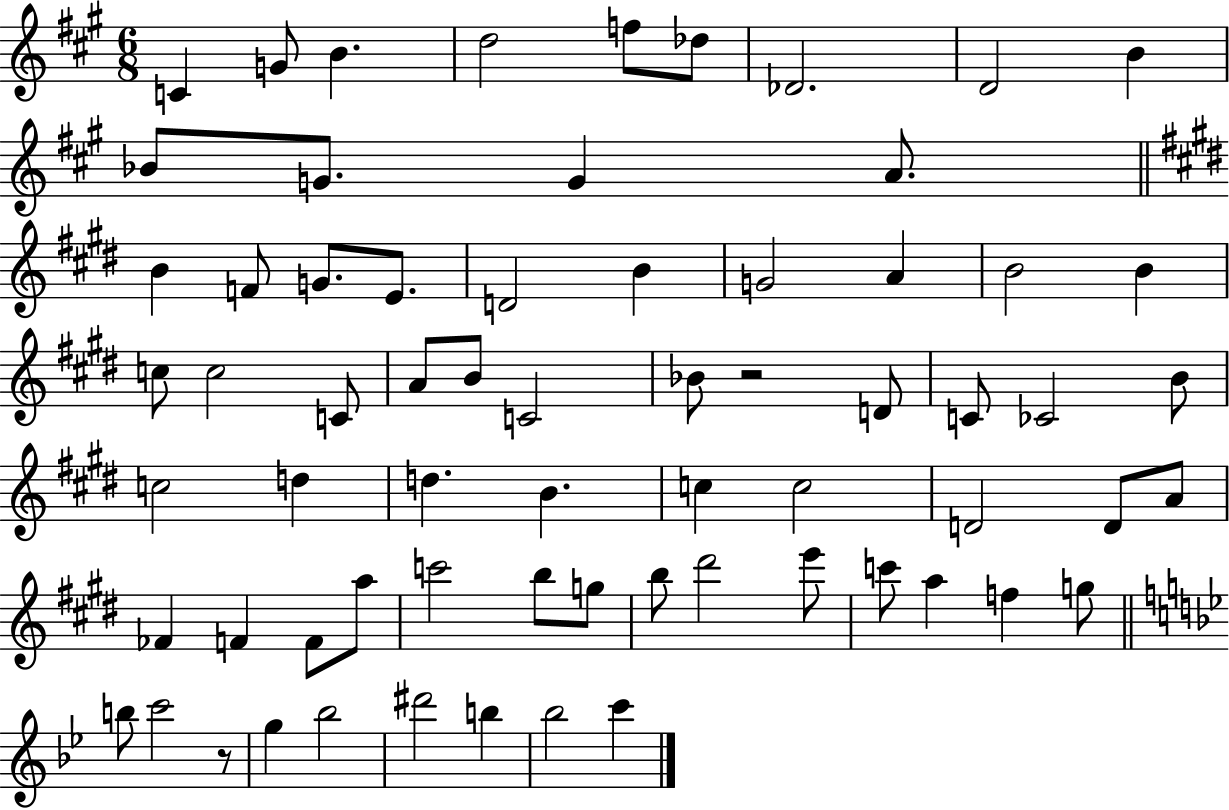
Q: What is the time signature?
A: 6/8